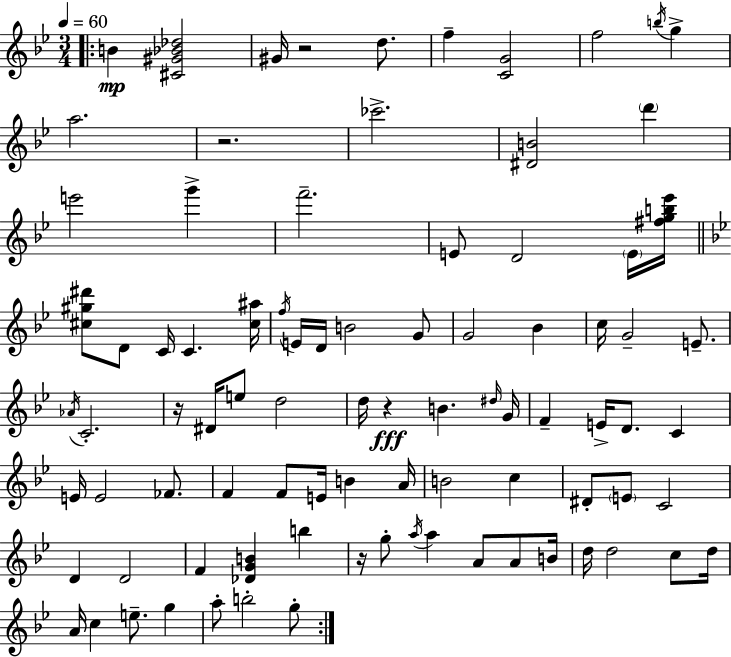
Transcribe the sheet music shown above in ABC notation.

X:1
T:
M:3/4
L:1/8
Q:1/4=60
K:Gm
|: !mp!=B2 [^C^G_B_d]4 | ^G/2 z4 d3/2 | !tenuto!f2 [CG]4 | f4 {/=b/2} !accent!g2 |
a6 | z6 | !accent!_c'6 | [^D=B]4 =d'2 |
=e'4 !accent!g'2 | !tenuto!f'6 | =E D4 =E/2 [^fg=b_e']/2 ||
K:Gm
[^c^g^d'] =D =C/2 =C3 [^c^a]/2 | {/f/2} =E/2 D/2 =B4 G | G4 B2 | c/2 !tenuto!G4 !tenuto!=E3/2 |
{/_A/2} .C6 | z/2 ^D/2 =e =d4 | d/2 !fff!z2 =B3 {^d/2} G/2 | !tenuto!F2 !accent!=E/2 D3/2 C2 |
=E/2 =E4 _F3/2 | F2 F =E/2 =B2 A/2 | =B4 c2 | .^D =E C4 |
D2 D4 | F2 [_DG=B]2 =b2 | z/2 .g {/a/2} a2 A A =B/2 | d/2 d4 c d/2 |
A/2 c2 !tenuto!=e3/2 g2 | .a .=b4 .g :|